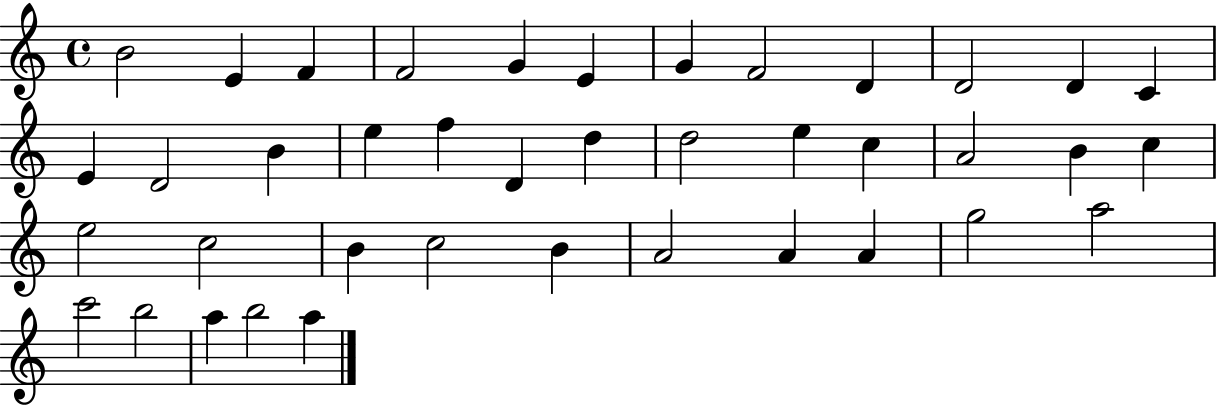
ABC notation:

X:1
T:
M:C
L:1/8
K:C
B4 E2 F2 | F4 G2 E2 | G2 F4 D2 | D4 D2 C2 |
E2 D4 B2 | e2 f2 D2 d2 | d4 e2 c2 | A4 B2 c2 |
e4 c4 | B2 c4 B2 | A4 A2 A2 | g4 a4 |
c'4 b4 | a2 b4 a2 |]